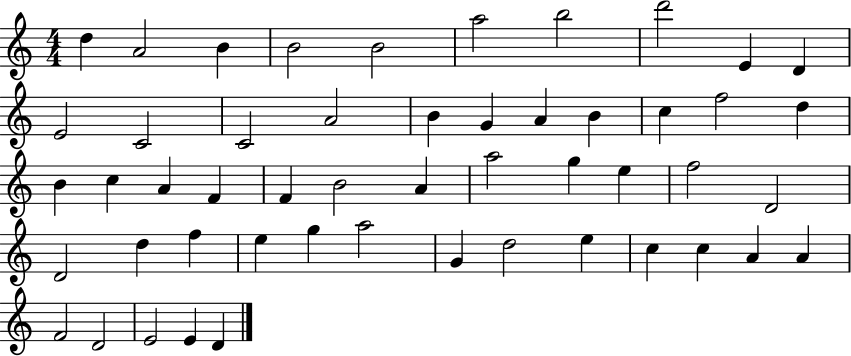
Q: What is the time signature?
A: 4/4